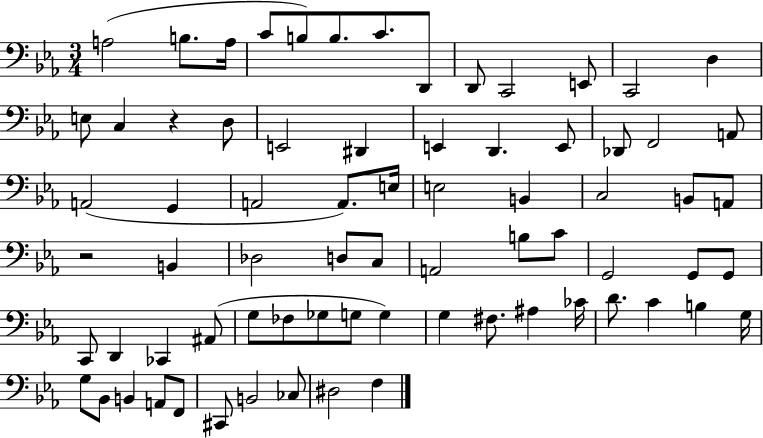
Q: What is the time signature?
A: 3/4